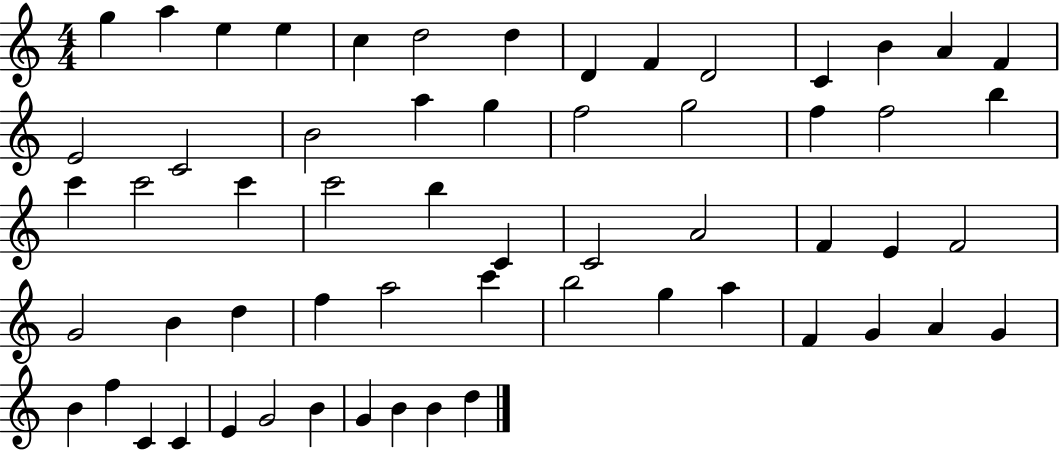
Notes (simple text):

G5/q A5/q E5/q E5/q C5/q D5/h D5/q D4/q F4/q D4/h C4/q B4/q A4/q F4/q E4/h C4/h B4/h A5/q G5/q F5/h G5/h F5/q F5/h B5/q C6/q C6/h C6/q C6/h B5/q C4/q C4/h A4/h F4/q E4/q F4/h G4/h B4/q D5/q F5/q A5/h C6/q B5/h G5/q A5/q F4/q G4/q A4/q G4/q B4/q F5/q C4/q C4/q E4/q G4/h B4/q G4/q B4/q B4/q D5/q